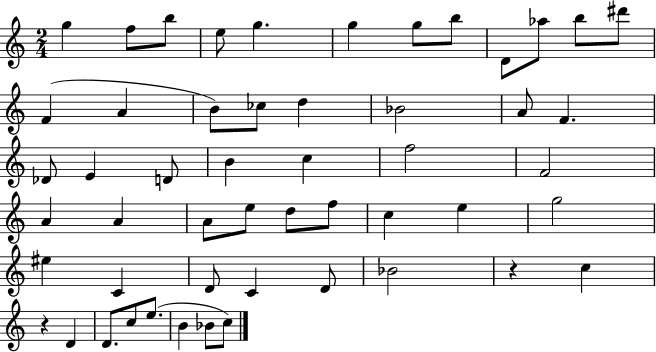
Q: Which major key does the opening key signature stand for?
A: C major